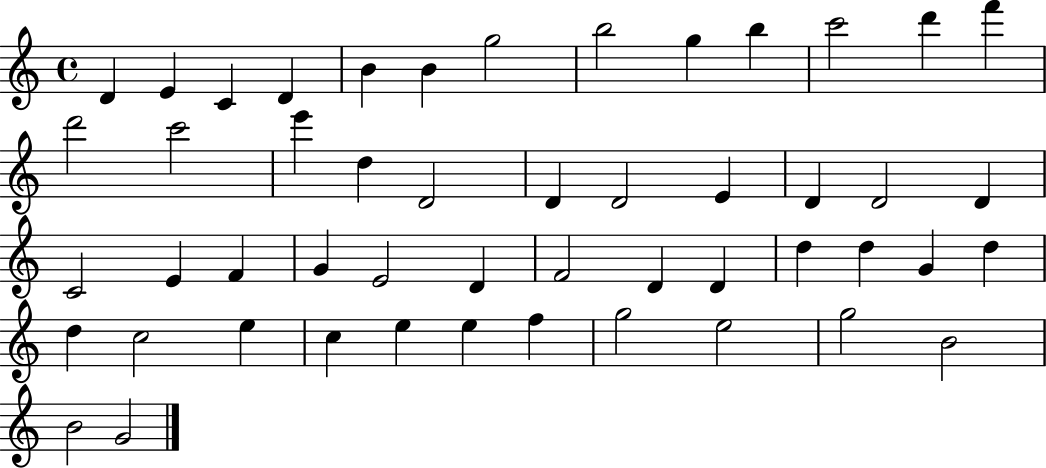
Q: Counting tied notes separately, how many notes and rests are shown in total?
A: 50